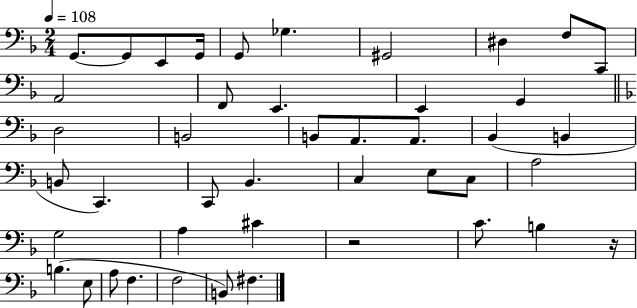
{
  \clef bass
  \numericTimeSignature
  \time 2/4
  \key f \major
  \tempo 4 = 108
  g,8.~ g,8 e,8 g,16 | g,8 ges4. | gis,2 | dis4 f8 c,8 | \break a,2 | f,8 e,4. | e,4 g,4 | \bar "||" \break \key f \major d2 | b,2 | b,8 a,8. a,8. | bes,4( b,4 | \break b,8 c,4.) | c,8 bes,4. | c4 e8 c8 | a2 | \break g2 | a4 cis'4 | r2 | c'8. b4 r16 | \break b4.( e8 | a8 f4. | f2 | b,8) fis4. | \break \bar "|."
}